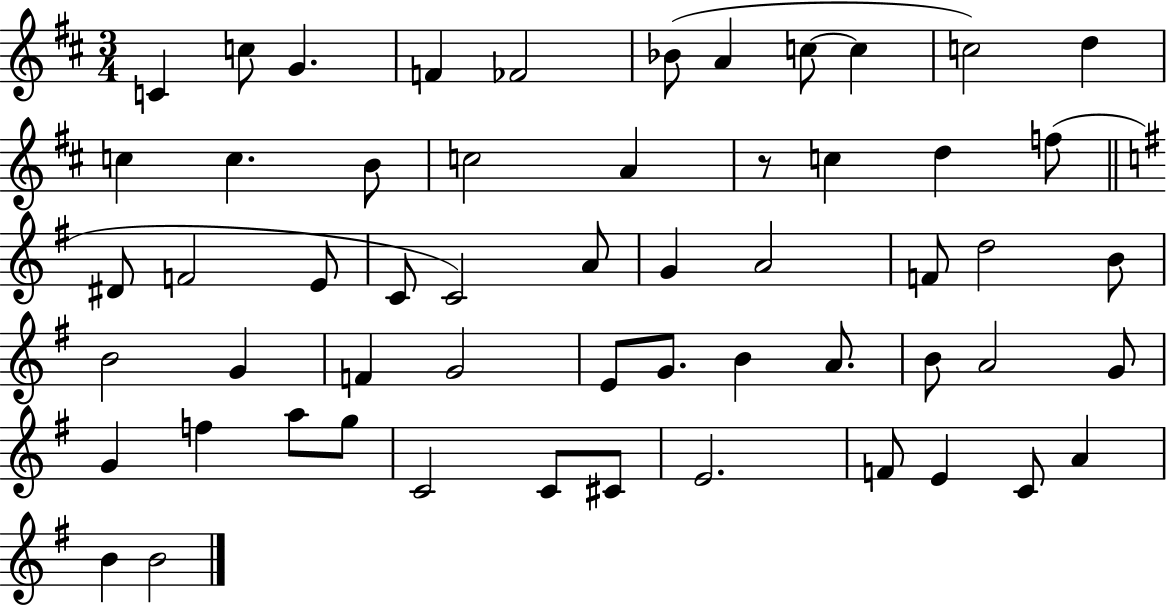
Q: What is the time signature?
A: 3/4